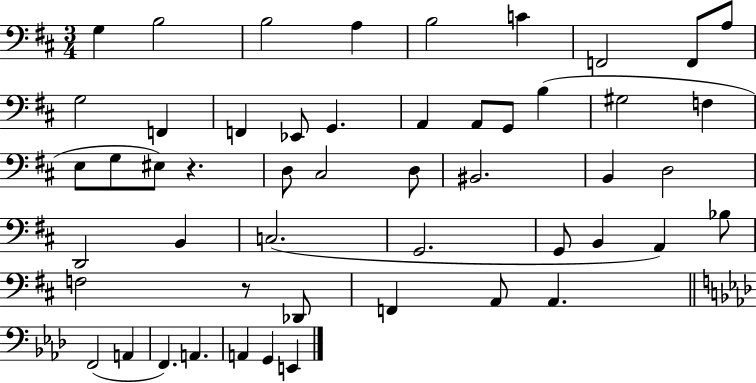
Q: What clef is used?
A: bass